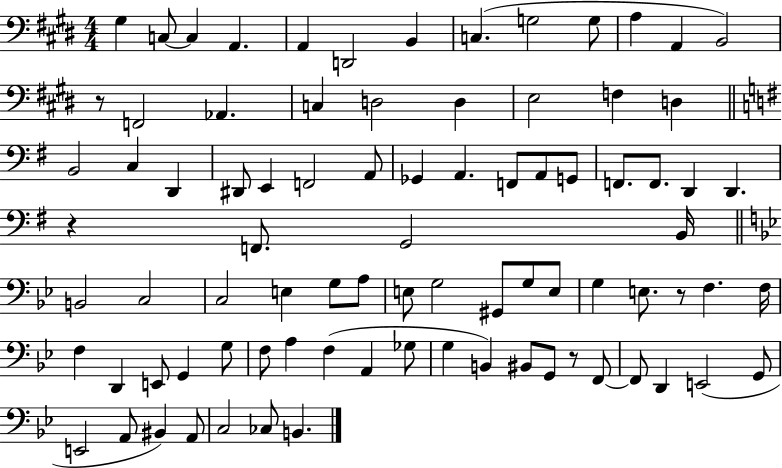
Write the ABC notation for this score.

X:1
T:
M:4/4
L:1/8
K:E clef=bass
G,2 =C,- =C,2 A,,3 | A,,2 =D,,4 B,,2 | (=C,3 =G,4 =G, | A,2 A,,2 B,,4) |
z =F,,4 _A,,3 | =C,2 =D,4 =D,2 | E,4 =F,2 =D,2 ||
K:G clef=bass
B,,4 C,2 D,,2 | ^D,, E,,2 =F,,4 A,, | _G,,2 A,,3 =F,, A,, =G,, | =F,,3/2 =F,,3/2 D,,2 D,,3 |
z2 =F,,3/2 G,,4 B,,/2 ||
K:Gm clef=bass
=B,,4 C,4 | C,4 =E,2 G, A, | =E, G,4 ^G,, =G, =E, | G,2 =E,3/2 z F,3 F,/2 |
F,2 D,,2 =E,, G,,2 G, | F, A,2 (F,2 A,,2 _G, | G,2 =B,,2) ^B,, G,, z F,,- | F,, D,,2 (=E,,4 G,, |
=E,,4 A,, ^B,,2) A,, | C,4 _C, =B,,3 |]